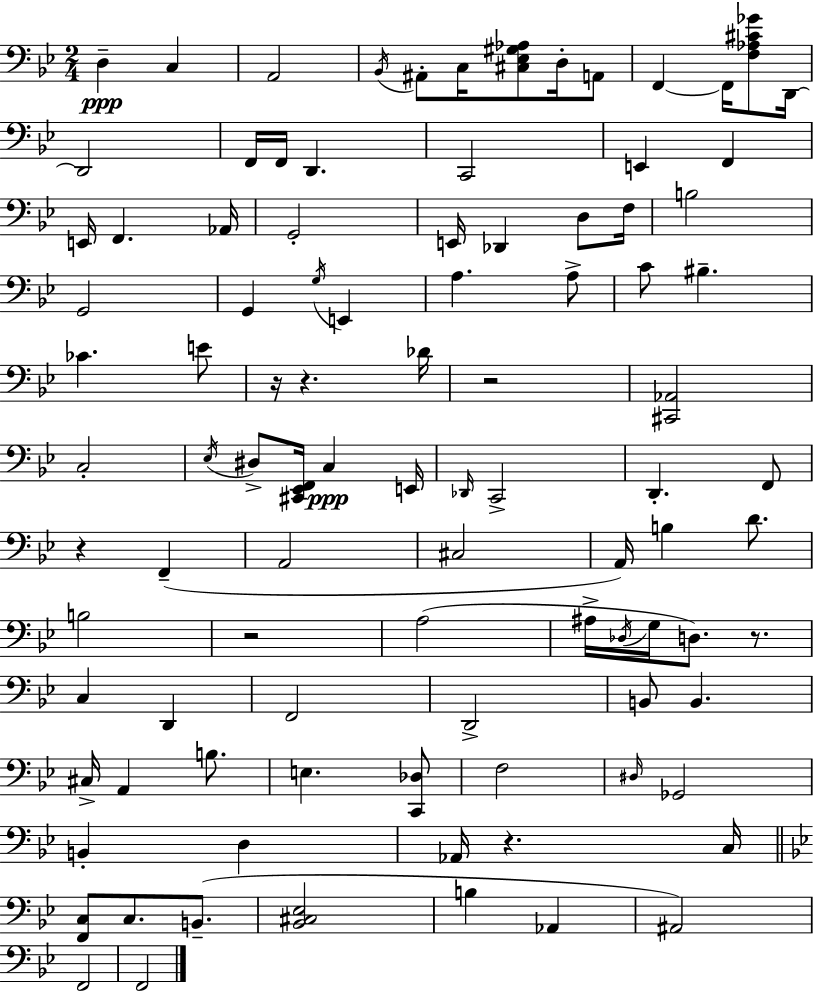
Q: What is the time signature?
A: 2/4